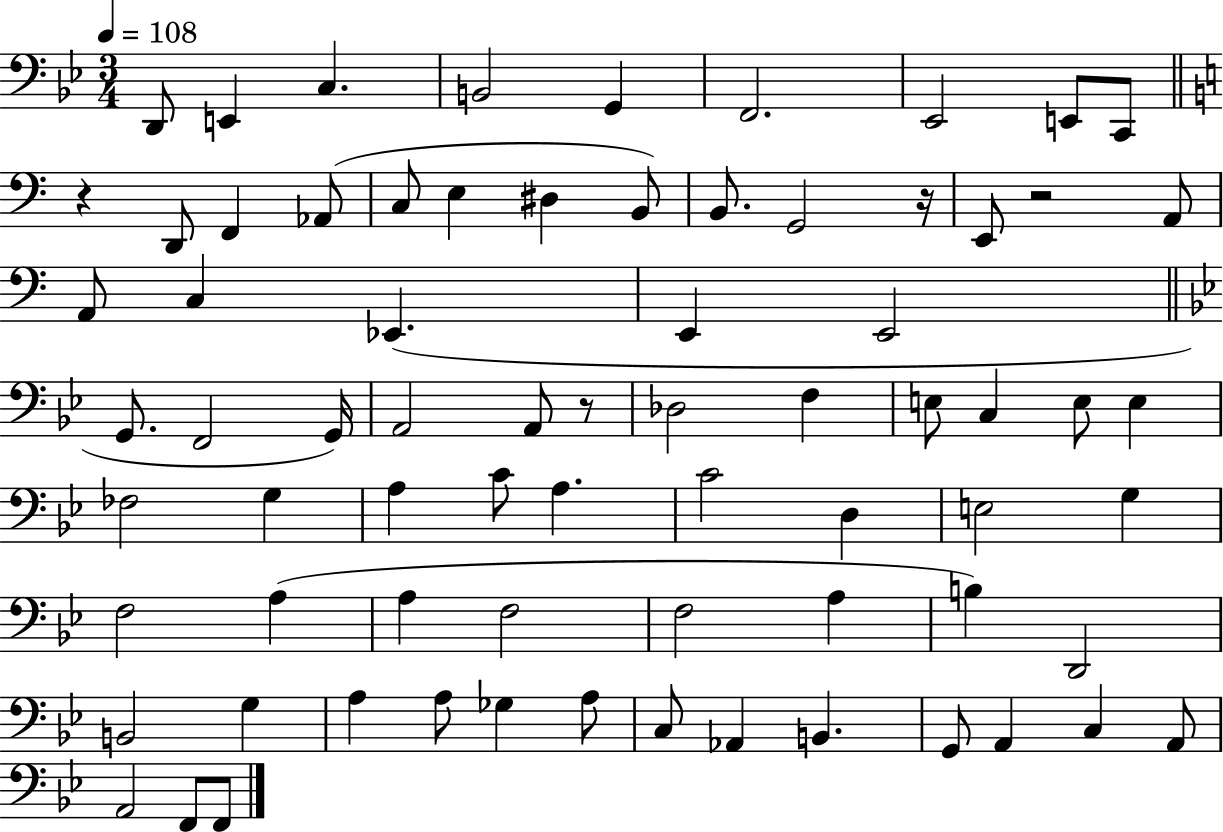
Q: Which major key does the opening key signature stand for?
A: Bb major